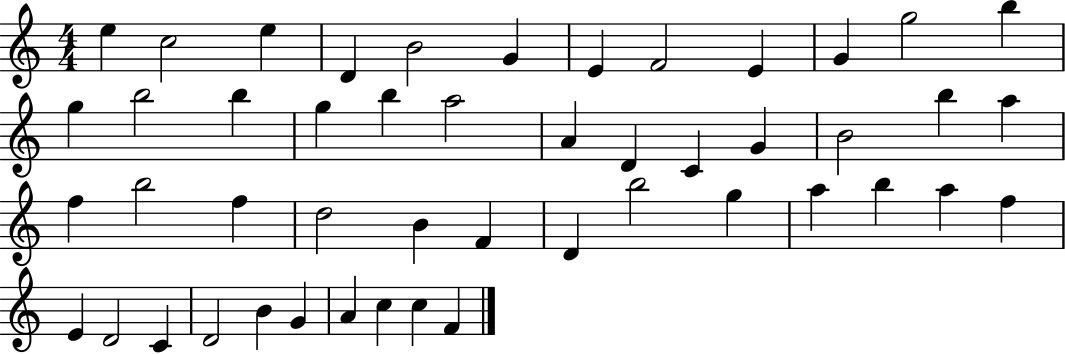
X:1
T:
M:4/4
L:1/8
K:C
e2 c4 e2 | D2 B4 G2 | E2 F4 E2 | G2 g4 b2 |
g2 b4 b2 | g2 b2 a4 | A2 D2 C2 G2 | B4 b2 a2 |
f2 b4 f2 | d4 B2 F2 | D2 b4 g2 | a2 b2 a2 f2 |
E2 D4 C2 | D4 B2 G2 | A2 c2 c2 F2 |]